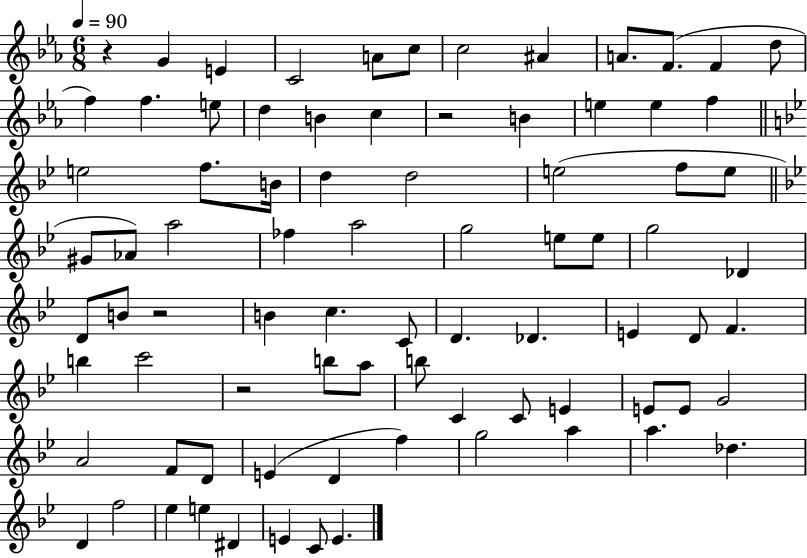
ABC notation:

X:1
T:
M:6/8
L:1/8
Q:1/4=90
K:Eb
z2 G2 =E2 | C4 =A c | c4 ^A2 | =A3/2 (F3/2 F2 d |
f2) f3 =e | d2 =B2 c2 | z4 =B2 | =e2 =e2 f2 ||
K:Bb
=e4 f3/2 =B/2 | d2 d4 | (=e4 f =e ||
K:Bb
^G _A) =a4 | _f2 a4 | g4 =e =e | g4 _D2 |
D =B z4 | =B2 c3 C | D3 _D3 | =E2 D F3 |
=b2 c'4 | z4 =b a | =b C2 C =E2 | =E =E G4 |
A4 F D | (=E2 D2 f2) | g4 a2 | a3 _d3 |
D2 f4 | e2 =e2 ^D2 | =E2 C =E3 |]